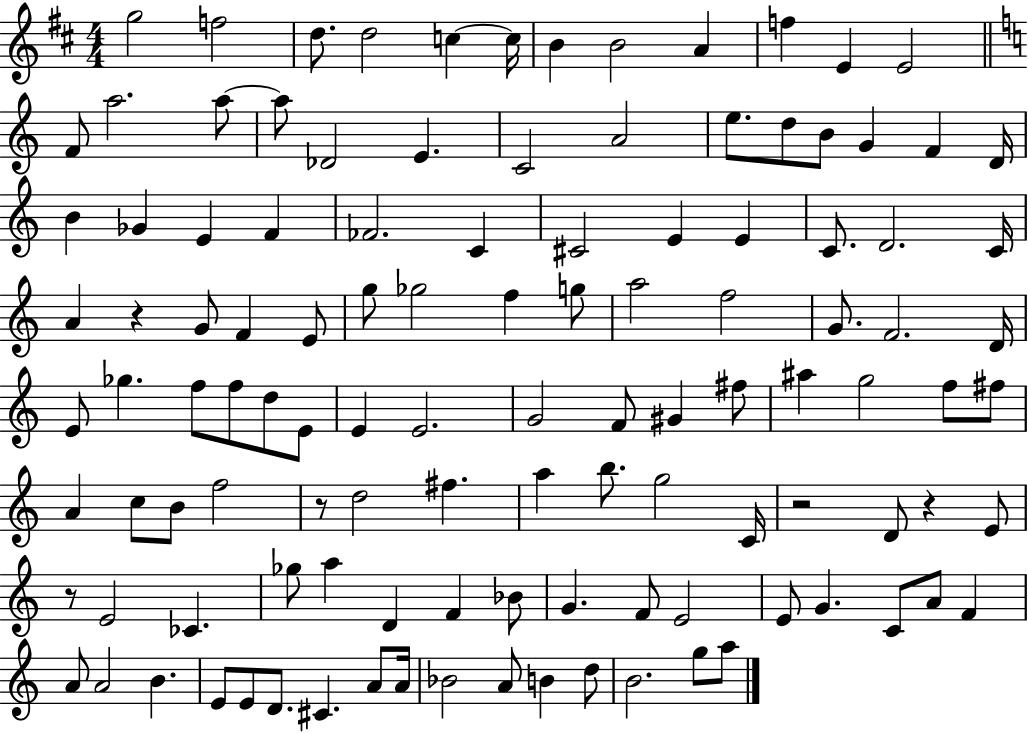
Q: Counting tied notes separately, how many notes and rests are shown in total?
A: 115